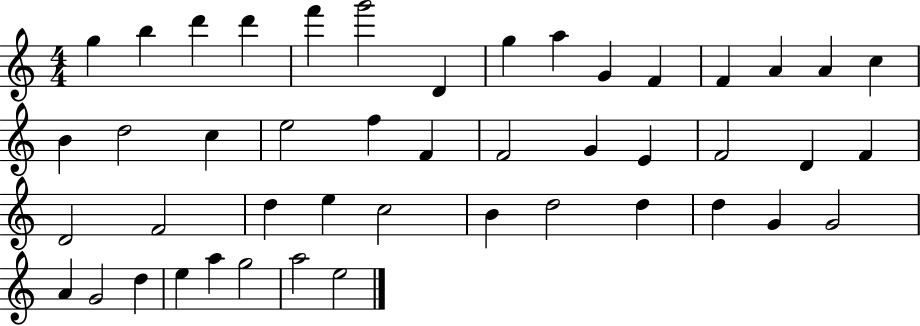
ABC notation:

X:1
T:
M:4/4
L:1/8
K:C
g2 b2 d'2 d'2 | f'2 g'4 D2 | g2 a2 G2 F2 | F2 A2 A2 c2 |
B2 d4 c2 | e4 f2 F2 | F4 G2 E2 | F4 D2 F2 |
D4 F4 | d2 e2 c4 | B2 d4 d2 | d2 G2 G4 |
A2 G4 d2 | e2 a2 g4 | a4 e4 |]